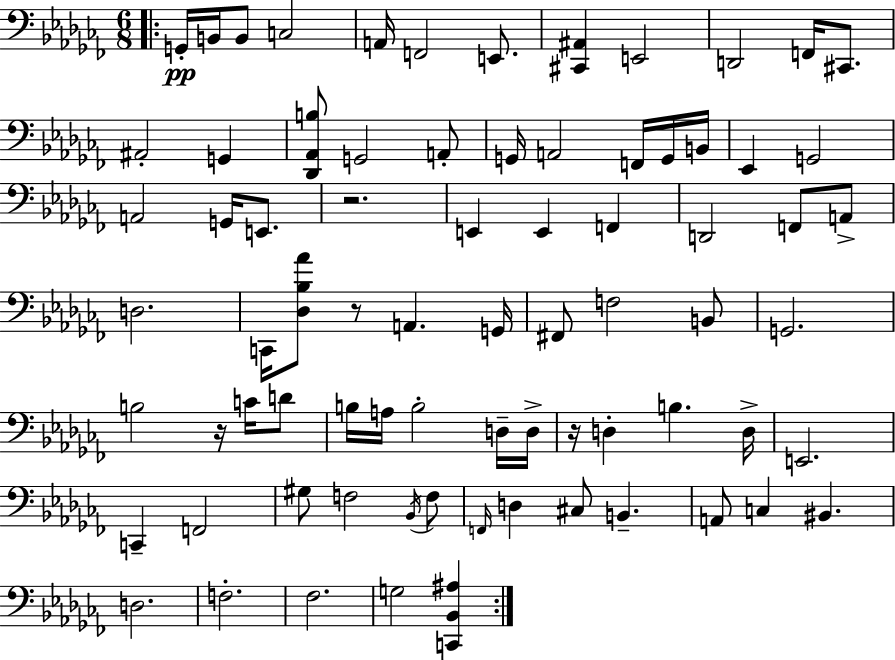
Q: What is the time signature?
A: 6/8